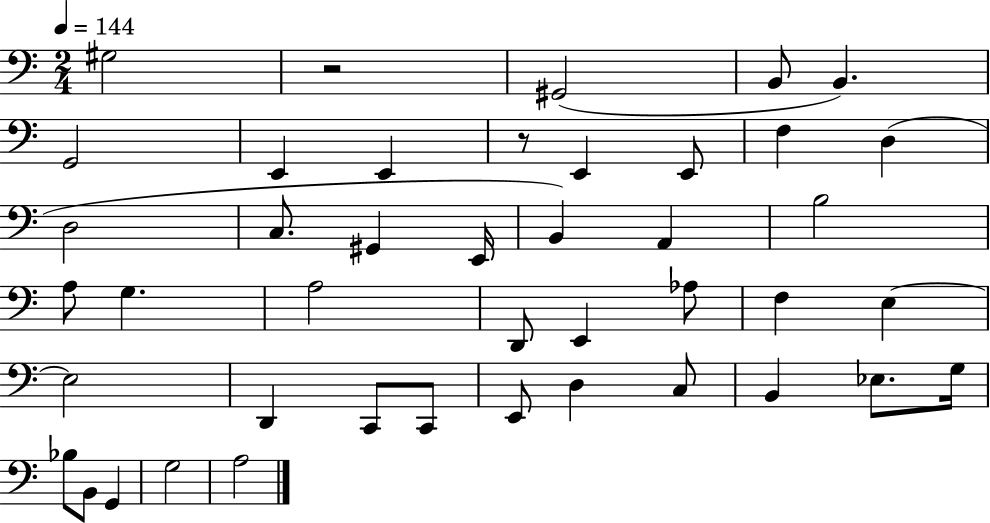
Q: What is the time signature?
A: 2/4